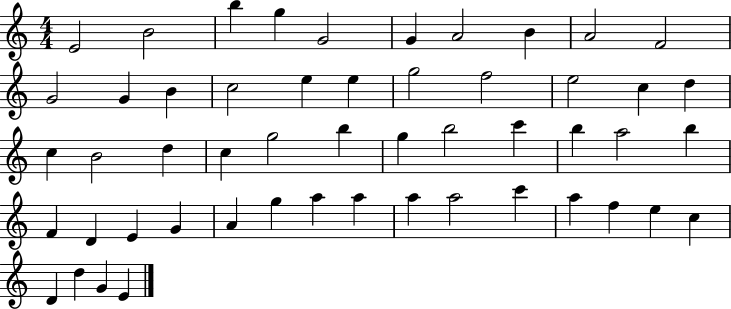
{
  \clef treble
  \numericTimeSignature
  \time 4/4
  \key c \major
  e'2 b'2 | b''4 g''4 g'2 | g'4 a'2 b'4 | a'2 f'2 | \break g'2 g'4 b'4 | c''2 e''4 e''4 | g''2 f''2 | e''2 c''4 d''4 | \break c''4 b'2 d''4 | c''4 g''2 b''4 | g''4 b''2 c'''4 | b''4 a''2 b''4 | \break f'4 d'4 e'4 g'4 | a'4 g''4 a''4 a''4 | a''4 a''2 c'''4 | a''4 f''4 e''4 c''4 | \break d'4 d''4 g'4 e'4 | \bar "|."
}